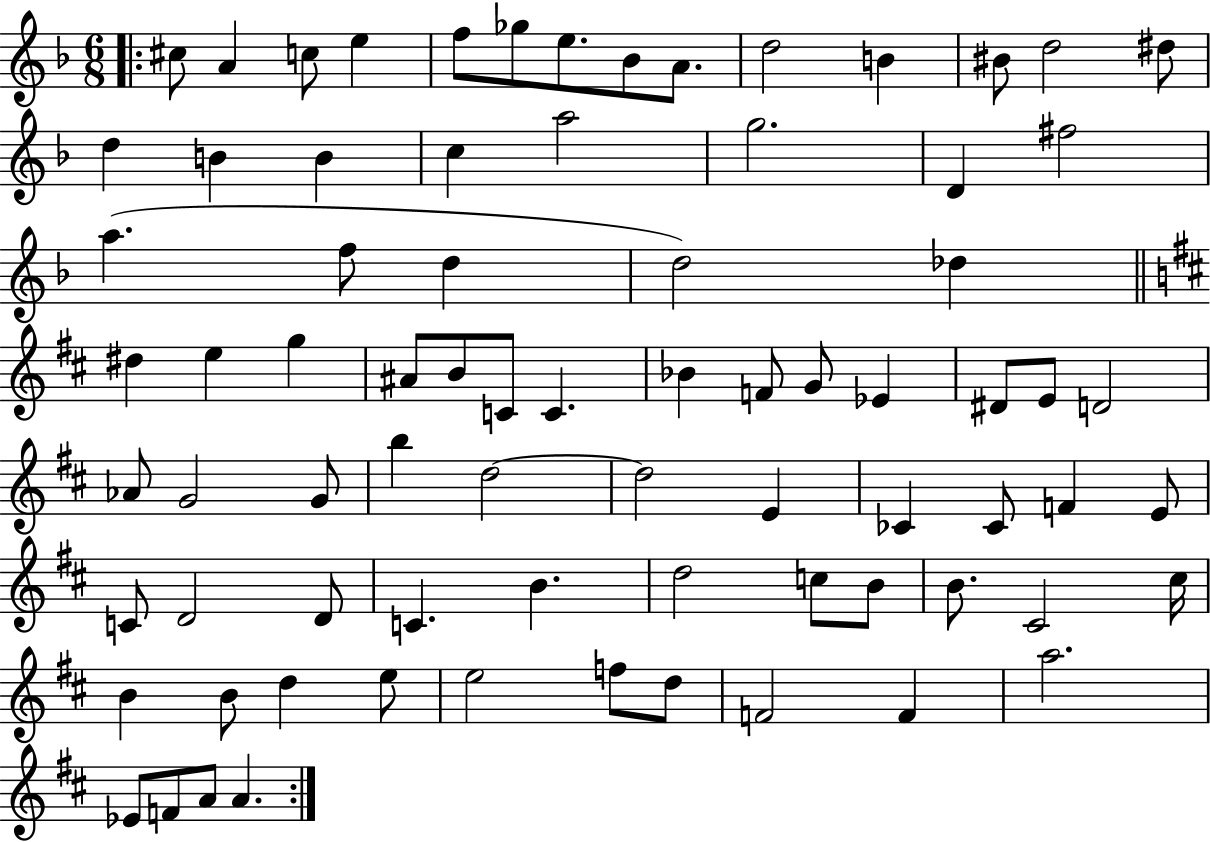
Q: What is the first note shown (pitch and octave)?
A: C#5